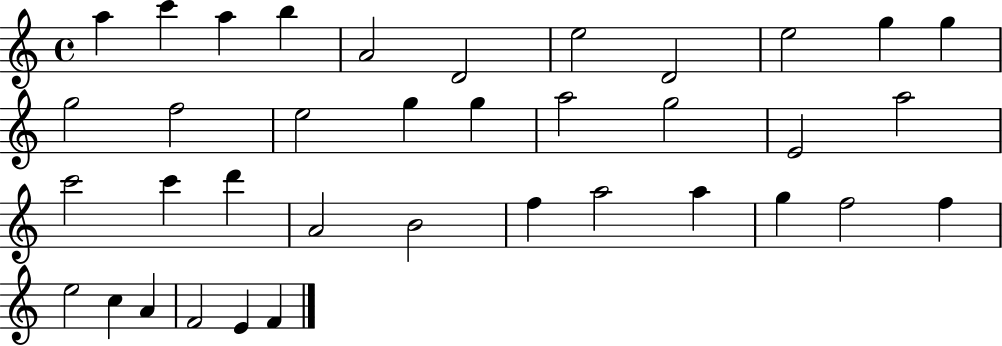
{
  \clef treble
  \time 4/4
  \defaultTimeSignature
  \key c \major
  a''4 c'''4 a''4 b''4 | a'2 d'2 | e''2 d'2 | e''2 g''4 g''4 | \break g''2 f''2 | e''2 g''4 g''4 | a''2 g''2 | e'2 a''2 | \break c'''2 c'''4 d'''4 | a'2 b'2 | f''4 a''2 a''4 | g''4 f''2 f''4 | \break e''2 c''4 a'4 | f'2 e'4 f'4 | \bar "|."
}